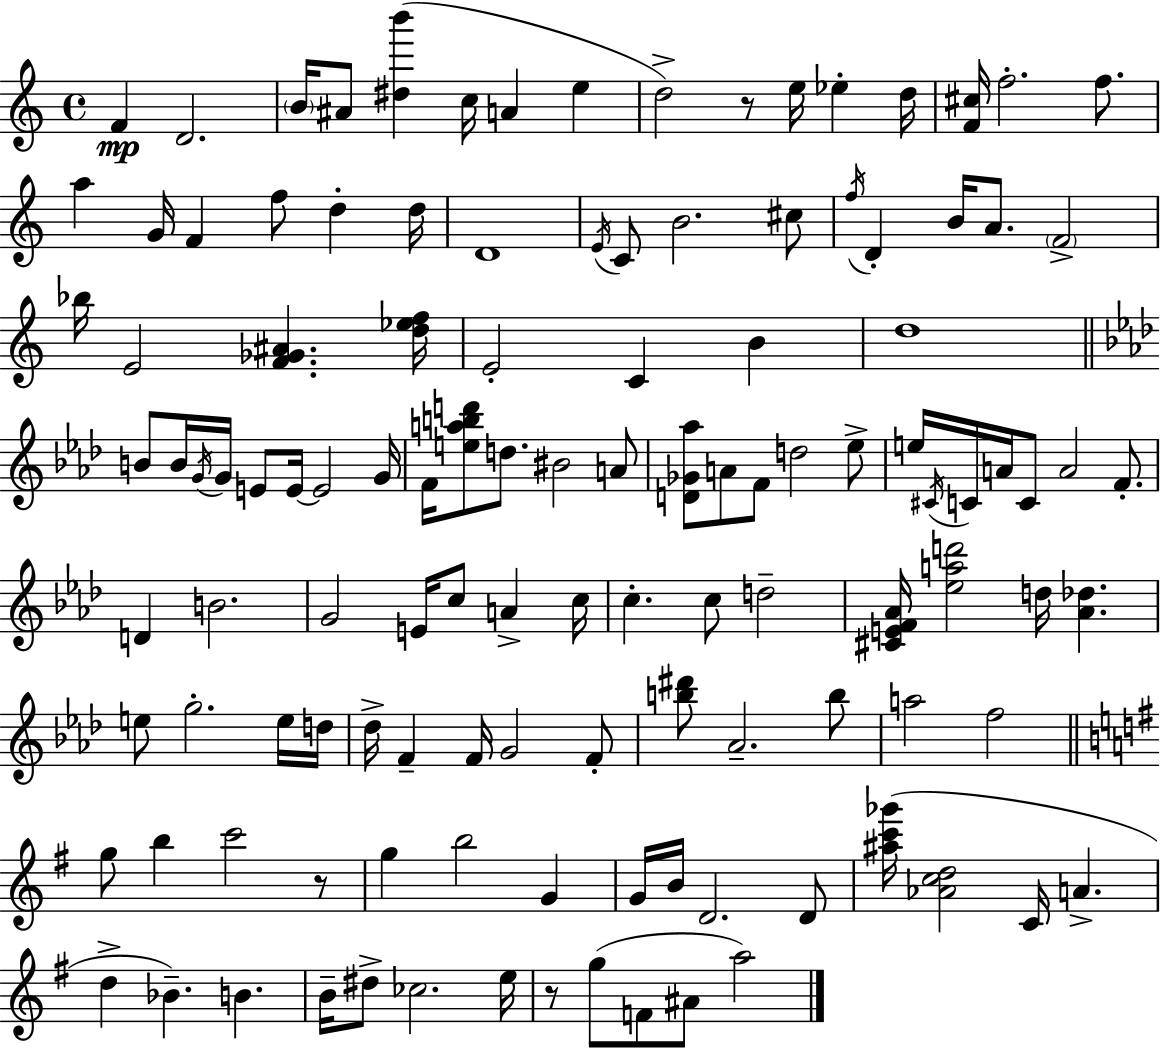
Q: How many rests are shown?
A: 3